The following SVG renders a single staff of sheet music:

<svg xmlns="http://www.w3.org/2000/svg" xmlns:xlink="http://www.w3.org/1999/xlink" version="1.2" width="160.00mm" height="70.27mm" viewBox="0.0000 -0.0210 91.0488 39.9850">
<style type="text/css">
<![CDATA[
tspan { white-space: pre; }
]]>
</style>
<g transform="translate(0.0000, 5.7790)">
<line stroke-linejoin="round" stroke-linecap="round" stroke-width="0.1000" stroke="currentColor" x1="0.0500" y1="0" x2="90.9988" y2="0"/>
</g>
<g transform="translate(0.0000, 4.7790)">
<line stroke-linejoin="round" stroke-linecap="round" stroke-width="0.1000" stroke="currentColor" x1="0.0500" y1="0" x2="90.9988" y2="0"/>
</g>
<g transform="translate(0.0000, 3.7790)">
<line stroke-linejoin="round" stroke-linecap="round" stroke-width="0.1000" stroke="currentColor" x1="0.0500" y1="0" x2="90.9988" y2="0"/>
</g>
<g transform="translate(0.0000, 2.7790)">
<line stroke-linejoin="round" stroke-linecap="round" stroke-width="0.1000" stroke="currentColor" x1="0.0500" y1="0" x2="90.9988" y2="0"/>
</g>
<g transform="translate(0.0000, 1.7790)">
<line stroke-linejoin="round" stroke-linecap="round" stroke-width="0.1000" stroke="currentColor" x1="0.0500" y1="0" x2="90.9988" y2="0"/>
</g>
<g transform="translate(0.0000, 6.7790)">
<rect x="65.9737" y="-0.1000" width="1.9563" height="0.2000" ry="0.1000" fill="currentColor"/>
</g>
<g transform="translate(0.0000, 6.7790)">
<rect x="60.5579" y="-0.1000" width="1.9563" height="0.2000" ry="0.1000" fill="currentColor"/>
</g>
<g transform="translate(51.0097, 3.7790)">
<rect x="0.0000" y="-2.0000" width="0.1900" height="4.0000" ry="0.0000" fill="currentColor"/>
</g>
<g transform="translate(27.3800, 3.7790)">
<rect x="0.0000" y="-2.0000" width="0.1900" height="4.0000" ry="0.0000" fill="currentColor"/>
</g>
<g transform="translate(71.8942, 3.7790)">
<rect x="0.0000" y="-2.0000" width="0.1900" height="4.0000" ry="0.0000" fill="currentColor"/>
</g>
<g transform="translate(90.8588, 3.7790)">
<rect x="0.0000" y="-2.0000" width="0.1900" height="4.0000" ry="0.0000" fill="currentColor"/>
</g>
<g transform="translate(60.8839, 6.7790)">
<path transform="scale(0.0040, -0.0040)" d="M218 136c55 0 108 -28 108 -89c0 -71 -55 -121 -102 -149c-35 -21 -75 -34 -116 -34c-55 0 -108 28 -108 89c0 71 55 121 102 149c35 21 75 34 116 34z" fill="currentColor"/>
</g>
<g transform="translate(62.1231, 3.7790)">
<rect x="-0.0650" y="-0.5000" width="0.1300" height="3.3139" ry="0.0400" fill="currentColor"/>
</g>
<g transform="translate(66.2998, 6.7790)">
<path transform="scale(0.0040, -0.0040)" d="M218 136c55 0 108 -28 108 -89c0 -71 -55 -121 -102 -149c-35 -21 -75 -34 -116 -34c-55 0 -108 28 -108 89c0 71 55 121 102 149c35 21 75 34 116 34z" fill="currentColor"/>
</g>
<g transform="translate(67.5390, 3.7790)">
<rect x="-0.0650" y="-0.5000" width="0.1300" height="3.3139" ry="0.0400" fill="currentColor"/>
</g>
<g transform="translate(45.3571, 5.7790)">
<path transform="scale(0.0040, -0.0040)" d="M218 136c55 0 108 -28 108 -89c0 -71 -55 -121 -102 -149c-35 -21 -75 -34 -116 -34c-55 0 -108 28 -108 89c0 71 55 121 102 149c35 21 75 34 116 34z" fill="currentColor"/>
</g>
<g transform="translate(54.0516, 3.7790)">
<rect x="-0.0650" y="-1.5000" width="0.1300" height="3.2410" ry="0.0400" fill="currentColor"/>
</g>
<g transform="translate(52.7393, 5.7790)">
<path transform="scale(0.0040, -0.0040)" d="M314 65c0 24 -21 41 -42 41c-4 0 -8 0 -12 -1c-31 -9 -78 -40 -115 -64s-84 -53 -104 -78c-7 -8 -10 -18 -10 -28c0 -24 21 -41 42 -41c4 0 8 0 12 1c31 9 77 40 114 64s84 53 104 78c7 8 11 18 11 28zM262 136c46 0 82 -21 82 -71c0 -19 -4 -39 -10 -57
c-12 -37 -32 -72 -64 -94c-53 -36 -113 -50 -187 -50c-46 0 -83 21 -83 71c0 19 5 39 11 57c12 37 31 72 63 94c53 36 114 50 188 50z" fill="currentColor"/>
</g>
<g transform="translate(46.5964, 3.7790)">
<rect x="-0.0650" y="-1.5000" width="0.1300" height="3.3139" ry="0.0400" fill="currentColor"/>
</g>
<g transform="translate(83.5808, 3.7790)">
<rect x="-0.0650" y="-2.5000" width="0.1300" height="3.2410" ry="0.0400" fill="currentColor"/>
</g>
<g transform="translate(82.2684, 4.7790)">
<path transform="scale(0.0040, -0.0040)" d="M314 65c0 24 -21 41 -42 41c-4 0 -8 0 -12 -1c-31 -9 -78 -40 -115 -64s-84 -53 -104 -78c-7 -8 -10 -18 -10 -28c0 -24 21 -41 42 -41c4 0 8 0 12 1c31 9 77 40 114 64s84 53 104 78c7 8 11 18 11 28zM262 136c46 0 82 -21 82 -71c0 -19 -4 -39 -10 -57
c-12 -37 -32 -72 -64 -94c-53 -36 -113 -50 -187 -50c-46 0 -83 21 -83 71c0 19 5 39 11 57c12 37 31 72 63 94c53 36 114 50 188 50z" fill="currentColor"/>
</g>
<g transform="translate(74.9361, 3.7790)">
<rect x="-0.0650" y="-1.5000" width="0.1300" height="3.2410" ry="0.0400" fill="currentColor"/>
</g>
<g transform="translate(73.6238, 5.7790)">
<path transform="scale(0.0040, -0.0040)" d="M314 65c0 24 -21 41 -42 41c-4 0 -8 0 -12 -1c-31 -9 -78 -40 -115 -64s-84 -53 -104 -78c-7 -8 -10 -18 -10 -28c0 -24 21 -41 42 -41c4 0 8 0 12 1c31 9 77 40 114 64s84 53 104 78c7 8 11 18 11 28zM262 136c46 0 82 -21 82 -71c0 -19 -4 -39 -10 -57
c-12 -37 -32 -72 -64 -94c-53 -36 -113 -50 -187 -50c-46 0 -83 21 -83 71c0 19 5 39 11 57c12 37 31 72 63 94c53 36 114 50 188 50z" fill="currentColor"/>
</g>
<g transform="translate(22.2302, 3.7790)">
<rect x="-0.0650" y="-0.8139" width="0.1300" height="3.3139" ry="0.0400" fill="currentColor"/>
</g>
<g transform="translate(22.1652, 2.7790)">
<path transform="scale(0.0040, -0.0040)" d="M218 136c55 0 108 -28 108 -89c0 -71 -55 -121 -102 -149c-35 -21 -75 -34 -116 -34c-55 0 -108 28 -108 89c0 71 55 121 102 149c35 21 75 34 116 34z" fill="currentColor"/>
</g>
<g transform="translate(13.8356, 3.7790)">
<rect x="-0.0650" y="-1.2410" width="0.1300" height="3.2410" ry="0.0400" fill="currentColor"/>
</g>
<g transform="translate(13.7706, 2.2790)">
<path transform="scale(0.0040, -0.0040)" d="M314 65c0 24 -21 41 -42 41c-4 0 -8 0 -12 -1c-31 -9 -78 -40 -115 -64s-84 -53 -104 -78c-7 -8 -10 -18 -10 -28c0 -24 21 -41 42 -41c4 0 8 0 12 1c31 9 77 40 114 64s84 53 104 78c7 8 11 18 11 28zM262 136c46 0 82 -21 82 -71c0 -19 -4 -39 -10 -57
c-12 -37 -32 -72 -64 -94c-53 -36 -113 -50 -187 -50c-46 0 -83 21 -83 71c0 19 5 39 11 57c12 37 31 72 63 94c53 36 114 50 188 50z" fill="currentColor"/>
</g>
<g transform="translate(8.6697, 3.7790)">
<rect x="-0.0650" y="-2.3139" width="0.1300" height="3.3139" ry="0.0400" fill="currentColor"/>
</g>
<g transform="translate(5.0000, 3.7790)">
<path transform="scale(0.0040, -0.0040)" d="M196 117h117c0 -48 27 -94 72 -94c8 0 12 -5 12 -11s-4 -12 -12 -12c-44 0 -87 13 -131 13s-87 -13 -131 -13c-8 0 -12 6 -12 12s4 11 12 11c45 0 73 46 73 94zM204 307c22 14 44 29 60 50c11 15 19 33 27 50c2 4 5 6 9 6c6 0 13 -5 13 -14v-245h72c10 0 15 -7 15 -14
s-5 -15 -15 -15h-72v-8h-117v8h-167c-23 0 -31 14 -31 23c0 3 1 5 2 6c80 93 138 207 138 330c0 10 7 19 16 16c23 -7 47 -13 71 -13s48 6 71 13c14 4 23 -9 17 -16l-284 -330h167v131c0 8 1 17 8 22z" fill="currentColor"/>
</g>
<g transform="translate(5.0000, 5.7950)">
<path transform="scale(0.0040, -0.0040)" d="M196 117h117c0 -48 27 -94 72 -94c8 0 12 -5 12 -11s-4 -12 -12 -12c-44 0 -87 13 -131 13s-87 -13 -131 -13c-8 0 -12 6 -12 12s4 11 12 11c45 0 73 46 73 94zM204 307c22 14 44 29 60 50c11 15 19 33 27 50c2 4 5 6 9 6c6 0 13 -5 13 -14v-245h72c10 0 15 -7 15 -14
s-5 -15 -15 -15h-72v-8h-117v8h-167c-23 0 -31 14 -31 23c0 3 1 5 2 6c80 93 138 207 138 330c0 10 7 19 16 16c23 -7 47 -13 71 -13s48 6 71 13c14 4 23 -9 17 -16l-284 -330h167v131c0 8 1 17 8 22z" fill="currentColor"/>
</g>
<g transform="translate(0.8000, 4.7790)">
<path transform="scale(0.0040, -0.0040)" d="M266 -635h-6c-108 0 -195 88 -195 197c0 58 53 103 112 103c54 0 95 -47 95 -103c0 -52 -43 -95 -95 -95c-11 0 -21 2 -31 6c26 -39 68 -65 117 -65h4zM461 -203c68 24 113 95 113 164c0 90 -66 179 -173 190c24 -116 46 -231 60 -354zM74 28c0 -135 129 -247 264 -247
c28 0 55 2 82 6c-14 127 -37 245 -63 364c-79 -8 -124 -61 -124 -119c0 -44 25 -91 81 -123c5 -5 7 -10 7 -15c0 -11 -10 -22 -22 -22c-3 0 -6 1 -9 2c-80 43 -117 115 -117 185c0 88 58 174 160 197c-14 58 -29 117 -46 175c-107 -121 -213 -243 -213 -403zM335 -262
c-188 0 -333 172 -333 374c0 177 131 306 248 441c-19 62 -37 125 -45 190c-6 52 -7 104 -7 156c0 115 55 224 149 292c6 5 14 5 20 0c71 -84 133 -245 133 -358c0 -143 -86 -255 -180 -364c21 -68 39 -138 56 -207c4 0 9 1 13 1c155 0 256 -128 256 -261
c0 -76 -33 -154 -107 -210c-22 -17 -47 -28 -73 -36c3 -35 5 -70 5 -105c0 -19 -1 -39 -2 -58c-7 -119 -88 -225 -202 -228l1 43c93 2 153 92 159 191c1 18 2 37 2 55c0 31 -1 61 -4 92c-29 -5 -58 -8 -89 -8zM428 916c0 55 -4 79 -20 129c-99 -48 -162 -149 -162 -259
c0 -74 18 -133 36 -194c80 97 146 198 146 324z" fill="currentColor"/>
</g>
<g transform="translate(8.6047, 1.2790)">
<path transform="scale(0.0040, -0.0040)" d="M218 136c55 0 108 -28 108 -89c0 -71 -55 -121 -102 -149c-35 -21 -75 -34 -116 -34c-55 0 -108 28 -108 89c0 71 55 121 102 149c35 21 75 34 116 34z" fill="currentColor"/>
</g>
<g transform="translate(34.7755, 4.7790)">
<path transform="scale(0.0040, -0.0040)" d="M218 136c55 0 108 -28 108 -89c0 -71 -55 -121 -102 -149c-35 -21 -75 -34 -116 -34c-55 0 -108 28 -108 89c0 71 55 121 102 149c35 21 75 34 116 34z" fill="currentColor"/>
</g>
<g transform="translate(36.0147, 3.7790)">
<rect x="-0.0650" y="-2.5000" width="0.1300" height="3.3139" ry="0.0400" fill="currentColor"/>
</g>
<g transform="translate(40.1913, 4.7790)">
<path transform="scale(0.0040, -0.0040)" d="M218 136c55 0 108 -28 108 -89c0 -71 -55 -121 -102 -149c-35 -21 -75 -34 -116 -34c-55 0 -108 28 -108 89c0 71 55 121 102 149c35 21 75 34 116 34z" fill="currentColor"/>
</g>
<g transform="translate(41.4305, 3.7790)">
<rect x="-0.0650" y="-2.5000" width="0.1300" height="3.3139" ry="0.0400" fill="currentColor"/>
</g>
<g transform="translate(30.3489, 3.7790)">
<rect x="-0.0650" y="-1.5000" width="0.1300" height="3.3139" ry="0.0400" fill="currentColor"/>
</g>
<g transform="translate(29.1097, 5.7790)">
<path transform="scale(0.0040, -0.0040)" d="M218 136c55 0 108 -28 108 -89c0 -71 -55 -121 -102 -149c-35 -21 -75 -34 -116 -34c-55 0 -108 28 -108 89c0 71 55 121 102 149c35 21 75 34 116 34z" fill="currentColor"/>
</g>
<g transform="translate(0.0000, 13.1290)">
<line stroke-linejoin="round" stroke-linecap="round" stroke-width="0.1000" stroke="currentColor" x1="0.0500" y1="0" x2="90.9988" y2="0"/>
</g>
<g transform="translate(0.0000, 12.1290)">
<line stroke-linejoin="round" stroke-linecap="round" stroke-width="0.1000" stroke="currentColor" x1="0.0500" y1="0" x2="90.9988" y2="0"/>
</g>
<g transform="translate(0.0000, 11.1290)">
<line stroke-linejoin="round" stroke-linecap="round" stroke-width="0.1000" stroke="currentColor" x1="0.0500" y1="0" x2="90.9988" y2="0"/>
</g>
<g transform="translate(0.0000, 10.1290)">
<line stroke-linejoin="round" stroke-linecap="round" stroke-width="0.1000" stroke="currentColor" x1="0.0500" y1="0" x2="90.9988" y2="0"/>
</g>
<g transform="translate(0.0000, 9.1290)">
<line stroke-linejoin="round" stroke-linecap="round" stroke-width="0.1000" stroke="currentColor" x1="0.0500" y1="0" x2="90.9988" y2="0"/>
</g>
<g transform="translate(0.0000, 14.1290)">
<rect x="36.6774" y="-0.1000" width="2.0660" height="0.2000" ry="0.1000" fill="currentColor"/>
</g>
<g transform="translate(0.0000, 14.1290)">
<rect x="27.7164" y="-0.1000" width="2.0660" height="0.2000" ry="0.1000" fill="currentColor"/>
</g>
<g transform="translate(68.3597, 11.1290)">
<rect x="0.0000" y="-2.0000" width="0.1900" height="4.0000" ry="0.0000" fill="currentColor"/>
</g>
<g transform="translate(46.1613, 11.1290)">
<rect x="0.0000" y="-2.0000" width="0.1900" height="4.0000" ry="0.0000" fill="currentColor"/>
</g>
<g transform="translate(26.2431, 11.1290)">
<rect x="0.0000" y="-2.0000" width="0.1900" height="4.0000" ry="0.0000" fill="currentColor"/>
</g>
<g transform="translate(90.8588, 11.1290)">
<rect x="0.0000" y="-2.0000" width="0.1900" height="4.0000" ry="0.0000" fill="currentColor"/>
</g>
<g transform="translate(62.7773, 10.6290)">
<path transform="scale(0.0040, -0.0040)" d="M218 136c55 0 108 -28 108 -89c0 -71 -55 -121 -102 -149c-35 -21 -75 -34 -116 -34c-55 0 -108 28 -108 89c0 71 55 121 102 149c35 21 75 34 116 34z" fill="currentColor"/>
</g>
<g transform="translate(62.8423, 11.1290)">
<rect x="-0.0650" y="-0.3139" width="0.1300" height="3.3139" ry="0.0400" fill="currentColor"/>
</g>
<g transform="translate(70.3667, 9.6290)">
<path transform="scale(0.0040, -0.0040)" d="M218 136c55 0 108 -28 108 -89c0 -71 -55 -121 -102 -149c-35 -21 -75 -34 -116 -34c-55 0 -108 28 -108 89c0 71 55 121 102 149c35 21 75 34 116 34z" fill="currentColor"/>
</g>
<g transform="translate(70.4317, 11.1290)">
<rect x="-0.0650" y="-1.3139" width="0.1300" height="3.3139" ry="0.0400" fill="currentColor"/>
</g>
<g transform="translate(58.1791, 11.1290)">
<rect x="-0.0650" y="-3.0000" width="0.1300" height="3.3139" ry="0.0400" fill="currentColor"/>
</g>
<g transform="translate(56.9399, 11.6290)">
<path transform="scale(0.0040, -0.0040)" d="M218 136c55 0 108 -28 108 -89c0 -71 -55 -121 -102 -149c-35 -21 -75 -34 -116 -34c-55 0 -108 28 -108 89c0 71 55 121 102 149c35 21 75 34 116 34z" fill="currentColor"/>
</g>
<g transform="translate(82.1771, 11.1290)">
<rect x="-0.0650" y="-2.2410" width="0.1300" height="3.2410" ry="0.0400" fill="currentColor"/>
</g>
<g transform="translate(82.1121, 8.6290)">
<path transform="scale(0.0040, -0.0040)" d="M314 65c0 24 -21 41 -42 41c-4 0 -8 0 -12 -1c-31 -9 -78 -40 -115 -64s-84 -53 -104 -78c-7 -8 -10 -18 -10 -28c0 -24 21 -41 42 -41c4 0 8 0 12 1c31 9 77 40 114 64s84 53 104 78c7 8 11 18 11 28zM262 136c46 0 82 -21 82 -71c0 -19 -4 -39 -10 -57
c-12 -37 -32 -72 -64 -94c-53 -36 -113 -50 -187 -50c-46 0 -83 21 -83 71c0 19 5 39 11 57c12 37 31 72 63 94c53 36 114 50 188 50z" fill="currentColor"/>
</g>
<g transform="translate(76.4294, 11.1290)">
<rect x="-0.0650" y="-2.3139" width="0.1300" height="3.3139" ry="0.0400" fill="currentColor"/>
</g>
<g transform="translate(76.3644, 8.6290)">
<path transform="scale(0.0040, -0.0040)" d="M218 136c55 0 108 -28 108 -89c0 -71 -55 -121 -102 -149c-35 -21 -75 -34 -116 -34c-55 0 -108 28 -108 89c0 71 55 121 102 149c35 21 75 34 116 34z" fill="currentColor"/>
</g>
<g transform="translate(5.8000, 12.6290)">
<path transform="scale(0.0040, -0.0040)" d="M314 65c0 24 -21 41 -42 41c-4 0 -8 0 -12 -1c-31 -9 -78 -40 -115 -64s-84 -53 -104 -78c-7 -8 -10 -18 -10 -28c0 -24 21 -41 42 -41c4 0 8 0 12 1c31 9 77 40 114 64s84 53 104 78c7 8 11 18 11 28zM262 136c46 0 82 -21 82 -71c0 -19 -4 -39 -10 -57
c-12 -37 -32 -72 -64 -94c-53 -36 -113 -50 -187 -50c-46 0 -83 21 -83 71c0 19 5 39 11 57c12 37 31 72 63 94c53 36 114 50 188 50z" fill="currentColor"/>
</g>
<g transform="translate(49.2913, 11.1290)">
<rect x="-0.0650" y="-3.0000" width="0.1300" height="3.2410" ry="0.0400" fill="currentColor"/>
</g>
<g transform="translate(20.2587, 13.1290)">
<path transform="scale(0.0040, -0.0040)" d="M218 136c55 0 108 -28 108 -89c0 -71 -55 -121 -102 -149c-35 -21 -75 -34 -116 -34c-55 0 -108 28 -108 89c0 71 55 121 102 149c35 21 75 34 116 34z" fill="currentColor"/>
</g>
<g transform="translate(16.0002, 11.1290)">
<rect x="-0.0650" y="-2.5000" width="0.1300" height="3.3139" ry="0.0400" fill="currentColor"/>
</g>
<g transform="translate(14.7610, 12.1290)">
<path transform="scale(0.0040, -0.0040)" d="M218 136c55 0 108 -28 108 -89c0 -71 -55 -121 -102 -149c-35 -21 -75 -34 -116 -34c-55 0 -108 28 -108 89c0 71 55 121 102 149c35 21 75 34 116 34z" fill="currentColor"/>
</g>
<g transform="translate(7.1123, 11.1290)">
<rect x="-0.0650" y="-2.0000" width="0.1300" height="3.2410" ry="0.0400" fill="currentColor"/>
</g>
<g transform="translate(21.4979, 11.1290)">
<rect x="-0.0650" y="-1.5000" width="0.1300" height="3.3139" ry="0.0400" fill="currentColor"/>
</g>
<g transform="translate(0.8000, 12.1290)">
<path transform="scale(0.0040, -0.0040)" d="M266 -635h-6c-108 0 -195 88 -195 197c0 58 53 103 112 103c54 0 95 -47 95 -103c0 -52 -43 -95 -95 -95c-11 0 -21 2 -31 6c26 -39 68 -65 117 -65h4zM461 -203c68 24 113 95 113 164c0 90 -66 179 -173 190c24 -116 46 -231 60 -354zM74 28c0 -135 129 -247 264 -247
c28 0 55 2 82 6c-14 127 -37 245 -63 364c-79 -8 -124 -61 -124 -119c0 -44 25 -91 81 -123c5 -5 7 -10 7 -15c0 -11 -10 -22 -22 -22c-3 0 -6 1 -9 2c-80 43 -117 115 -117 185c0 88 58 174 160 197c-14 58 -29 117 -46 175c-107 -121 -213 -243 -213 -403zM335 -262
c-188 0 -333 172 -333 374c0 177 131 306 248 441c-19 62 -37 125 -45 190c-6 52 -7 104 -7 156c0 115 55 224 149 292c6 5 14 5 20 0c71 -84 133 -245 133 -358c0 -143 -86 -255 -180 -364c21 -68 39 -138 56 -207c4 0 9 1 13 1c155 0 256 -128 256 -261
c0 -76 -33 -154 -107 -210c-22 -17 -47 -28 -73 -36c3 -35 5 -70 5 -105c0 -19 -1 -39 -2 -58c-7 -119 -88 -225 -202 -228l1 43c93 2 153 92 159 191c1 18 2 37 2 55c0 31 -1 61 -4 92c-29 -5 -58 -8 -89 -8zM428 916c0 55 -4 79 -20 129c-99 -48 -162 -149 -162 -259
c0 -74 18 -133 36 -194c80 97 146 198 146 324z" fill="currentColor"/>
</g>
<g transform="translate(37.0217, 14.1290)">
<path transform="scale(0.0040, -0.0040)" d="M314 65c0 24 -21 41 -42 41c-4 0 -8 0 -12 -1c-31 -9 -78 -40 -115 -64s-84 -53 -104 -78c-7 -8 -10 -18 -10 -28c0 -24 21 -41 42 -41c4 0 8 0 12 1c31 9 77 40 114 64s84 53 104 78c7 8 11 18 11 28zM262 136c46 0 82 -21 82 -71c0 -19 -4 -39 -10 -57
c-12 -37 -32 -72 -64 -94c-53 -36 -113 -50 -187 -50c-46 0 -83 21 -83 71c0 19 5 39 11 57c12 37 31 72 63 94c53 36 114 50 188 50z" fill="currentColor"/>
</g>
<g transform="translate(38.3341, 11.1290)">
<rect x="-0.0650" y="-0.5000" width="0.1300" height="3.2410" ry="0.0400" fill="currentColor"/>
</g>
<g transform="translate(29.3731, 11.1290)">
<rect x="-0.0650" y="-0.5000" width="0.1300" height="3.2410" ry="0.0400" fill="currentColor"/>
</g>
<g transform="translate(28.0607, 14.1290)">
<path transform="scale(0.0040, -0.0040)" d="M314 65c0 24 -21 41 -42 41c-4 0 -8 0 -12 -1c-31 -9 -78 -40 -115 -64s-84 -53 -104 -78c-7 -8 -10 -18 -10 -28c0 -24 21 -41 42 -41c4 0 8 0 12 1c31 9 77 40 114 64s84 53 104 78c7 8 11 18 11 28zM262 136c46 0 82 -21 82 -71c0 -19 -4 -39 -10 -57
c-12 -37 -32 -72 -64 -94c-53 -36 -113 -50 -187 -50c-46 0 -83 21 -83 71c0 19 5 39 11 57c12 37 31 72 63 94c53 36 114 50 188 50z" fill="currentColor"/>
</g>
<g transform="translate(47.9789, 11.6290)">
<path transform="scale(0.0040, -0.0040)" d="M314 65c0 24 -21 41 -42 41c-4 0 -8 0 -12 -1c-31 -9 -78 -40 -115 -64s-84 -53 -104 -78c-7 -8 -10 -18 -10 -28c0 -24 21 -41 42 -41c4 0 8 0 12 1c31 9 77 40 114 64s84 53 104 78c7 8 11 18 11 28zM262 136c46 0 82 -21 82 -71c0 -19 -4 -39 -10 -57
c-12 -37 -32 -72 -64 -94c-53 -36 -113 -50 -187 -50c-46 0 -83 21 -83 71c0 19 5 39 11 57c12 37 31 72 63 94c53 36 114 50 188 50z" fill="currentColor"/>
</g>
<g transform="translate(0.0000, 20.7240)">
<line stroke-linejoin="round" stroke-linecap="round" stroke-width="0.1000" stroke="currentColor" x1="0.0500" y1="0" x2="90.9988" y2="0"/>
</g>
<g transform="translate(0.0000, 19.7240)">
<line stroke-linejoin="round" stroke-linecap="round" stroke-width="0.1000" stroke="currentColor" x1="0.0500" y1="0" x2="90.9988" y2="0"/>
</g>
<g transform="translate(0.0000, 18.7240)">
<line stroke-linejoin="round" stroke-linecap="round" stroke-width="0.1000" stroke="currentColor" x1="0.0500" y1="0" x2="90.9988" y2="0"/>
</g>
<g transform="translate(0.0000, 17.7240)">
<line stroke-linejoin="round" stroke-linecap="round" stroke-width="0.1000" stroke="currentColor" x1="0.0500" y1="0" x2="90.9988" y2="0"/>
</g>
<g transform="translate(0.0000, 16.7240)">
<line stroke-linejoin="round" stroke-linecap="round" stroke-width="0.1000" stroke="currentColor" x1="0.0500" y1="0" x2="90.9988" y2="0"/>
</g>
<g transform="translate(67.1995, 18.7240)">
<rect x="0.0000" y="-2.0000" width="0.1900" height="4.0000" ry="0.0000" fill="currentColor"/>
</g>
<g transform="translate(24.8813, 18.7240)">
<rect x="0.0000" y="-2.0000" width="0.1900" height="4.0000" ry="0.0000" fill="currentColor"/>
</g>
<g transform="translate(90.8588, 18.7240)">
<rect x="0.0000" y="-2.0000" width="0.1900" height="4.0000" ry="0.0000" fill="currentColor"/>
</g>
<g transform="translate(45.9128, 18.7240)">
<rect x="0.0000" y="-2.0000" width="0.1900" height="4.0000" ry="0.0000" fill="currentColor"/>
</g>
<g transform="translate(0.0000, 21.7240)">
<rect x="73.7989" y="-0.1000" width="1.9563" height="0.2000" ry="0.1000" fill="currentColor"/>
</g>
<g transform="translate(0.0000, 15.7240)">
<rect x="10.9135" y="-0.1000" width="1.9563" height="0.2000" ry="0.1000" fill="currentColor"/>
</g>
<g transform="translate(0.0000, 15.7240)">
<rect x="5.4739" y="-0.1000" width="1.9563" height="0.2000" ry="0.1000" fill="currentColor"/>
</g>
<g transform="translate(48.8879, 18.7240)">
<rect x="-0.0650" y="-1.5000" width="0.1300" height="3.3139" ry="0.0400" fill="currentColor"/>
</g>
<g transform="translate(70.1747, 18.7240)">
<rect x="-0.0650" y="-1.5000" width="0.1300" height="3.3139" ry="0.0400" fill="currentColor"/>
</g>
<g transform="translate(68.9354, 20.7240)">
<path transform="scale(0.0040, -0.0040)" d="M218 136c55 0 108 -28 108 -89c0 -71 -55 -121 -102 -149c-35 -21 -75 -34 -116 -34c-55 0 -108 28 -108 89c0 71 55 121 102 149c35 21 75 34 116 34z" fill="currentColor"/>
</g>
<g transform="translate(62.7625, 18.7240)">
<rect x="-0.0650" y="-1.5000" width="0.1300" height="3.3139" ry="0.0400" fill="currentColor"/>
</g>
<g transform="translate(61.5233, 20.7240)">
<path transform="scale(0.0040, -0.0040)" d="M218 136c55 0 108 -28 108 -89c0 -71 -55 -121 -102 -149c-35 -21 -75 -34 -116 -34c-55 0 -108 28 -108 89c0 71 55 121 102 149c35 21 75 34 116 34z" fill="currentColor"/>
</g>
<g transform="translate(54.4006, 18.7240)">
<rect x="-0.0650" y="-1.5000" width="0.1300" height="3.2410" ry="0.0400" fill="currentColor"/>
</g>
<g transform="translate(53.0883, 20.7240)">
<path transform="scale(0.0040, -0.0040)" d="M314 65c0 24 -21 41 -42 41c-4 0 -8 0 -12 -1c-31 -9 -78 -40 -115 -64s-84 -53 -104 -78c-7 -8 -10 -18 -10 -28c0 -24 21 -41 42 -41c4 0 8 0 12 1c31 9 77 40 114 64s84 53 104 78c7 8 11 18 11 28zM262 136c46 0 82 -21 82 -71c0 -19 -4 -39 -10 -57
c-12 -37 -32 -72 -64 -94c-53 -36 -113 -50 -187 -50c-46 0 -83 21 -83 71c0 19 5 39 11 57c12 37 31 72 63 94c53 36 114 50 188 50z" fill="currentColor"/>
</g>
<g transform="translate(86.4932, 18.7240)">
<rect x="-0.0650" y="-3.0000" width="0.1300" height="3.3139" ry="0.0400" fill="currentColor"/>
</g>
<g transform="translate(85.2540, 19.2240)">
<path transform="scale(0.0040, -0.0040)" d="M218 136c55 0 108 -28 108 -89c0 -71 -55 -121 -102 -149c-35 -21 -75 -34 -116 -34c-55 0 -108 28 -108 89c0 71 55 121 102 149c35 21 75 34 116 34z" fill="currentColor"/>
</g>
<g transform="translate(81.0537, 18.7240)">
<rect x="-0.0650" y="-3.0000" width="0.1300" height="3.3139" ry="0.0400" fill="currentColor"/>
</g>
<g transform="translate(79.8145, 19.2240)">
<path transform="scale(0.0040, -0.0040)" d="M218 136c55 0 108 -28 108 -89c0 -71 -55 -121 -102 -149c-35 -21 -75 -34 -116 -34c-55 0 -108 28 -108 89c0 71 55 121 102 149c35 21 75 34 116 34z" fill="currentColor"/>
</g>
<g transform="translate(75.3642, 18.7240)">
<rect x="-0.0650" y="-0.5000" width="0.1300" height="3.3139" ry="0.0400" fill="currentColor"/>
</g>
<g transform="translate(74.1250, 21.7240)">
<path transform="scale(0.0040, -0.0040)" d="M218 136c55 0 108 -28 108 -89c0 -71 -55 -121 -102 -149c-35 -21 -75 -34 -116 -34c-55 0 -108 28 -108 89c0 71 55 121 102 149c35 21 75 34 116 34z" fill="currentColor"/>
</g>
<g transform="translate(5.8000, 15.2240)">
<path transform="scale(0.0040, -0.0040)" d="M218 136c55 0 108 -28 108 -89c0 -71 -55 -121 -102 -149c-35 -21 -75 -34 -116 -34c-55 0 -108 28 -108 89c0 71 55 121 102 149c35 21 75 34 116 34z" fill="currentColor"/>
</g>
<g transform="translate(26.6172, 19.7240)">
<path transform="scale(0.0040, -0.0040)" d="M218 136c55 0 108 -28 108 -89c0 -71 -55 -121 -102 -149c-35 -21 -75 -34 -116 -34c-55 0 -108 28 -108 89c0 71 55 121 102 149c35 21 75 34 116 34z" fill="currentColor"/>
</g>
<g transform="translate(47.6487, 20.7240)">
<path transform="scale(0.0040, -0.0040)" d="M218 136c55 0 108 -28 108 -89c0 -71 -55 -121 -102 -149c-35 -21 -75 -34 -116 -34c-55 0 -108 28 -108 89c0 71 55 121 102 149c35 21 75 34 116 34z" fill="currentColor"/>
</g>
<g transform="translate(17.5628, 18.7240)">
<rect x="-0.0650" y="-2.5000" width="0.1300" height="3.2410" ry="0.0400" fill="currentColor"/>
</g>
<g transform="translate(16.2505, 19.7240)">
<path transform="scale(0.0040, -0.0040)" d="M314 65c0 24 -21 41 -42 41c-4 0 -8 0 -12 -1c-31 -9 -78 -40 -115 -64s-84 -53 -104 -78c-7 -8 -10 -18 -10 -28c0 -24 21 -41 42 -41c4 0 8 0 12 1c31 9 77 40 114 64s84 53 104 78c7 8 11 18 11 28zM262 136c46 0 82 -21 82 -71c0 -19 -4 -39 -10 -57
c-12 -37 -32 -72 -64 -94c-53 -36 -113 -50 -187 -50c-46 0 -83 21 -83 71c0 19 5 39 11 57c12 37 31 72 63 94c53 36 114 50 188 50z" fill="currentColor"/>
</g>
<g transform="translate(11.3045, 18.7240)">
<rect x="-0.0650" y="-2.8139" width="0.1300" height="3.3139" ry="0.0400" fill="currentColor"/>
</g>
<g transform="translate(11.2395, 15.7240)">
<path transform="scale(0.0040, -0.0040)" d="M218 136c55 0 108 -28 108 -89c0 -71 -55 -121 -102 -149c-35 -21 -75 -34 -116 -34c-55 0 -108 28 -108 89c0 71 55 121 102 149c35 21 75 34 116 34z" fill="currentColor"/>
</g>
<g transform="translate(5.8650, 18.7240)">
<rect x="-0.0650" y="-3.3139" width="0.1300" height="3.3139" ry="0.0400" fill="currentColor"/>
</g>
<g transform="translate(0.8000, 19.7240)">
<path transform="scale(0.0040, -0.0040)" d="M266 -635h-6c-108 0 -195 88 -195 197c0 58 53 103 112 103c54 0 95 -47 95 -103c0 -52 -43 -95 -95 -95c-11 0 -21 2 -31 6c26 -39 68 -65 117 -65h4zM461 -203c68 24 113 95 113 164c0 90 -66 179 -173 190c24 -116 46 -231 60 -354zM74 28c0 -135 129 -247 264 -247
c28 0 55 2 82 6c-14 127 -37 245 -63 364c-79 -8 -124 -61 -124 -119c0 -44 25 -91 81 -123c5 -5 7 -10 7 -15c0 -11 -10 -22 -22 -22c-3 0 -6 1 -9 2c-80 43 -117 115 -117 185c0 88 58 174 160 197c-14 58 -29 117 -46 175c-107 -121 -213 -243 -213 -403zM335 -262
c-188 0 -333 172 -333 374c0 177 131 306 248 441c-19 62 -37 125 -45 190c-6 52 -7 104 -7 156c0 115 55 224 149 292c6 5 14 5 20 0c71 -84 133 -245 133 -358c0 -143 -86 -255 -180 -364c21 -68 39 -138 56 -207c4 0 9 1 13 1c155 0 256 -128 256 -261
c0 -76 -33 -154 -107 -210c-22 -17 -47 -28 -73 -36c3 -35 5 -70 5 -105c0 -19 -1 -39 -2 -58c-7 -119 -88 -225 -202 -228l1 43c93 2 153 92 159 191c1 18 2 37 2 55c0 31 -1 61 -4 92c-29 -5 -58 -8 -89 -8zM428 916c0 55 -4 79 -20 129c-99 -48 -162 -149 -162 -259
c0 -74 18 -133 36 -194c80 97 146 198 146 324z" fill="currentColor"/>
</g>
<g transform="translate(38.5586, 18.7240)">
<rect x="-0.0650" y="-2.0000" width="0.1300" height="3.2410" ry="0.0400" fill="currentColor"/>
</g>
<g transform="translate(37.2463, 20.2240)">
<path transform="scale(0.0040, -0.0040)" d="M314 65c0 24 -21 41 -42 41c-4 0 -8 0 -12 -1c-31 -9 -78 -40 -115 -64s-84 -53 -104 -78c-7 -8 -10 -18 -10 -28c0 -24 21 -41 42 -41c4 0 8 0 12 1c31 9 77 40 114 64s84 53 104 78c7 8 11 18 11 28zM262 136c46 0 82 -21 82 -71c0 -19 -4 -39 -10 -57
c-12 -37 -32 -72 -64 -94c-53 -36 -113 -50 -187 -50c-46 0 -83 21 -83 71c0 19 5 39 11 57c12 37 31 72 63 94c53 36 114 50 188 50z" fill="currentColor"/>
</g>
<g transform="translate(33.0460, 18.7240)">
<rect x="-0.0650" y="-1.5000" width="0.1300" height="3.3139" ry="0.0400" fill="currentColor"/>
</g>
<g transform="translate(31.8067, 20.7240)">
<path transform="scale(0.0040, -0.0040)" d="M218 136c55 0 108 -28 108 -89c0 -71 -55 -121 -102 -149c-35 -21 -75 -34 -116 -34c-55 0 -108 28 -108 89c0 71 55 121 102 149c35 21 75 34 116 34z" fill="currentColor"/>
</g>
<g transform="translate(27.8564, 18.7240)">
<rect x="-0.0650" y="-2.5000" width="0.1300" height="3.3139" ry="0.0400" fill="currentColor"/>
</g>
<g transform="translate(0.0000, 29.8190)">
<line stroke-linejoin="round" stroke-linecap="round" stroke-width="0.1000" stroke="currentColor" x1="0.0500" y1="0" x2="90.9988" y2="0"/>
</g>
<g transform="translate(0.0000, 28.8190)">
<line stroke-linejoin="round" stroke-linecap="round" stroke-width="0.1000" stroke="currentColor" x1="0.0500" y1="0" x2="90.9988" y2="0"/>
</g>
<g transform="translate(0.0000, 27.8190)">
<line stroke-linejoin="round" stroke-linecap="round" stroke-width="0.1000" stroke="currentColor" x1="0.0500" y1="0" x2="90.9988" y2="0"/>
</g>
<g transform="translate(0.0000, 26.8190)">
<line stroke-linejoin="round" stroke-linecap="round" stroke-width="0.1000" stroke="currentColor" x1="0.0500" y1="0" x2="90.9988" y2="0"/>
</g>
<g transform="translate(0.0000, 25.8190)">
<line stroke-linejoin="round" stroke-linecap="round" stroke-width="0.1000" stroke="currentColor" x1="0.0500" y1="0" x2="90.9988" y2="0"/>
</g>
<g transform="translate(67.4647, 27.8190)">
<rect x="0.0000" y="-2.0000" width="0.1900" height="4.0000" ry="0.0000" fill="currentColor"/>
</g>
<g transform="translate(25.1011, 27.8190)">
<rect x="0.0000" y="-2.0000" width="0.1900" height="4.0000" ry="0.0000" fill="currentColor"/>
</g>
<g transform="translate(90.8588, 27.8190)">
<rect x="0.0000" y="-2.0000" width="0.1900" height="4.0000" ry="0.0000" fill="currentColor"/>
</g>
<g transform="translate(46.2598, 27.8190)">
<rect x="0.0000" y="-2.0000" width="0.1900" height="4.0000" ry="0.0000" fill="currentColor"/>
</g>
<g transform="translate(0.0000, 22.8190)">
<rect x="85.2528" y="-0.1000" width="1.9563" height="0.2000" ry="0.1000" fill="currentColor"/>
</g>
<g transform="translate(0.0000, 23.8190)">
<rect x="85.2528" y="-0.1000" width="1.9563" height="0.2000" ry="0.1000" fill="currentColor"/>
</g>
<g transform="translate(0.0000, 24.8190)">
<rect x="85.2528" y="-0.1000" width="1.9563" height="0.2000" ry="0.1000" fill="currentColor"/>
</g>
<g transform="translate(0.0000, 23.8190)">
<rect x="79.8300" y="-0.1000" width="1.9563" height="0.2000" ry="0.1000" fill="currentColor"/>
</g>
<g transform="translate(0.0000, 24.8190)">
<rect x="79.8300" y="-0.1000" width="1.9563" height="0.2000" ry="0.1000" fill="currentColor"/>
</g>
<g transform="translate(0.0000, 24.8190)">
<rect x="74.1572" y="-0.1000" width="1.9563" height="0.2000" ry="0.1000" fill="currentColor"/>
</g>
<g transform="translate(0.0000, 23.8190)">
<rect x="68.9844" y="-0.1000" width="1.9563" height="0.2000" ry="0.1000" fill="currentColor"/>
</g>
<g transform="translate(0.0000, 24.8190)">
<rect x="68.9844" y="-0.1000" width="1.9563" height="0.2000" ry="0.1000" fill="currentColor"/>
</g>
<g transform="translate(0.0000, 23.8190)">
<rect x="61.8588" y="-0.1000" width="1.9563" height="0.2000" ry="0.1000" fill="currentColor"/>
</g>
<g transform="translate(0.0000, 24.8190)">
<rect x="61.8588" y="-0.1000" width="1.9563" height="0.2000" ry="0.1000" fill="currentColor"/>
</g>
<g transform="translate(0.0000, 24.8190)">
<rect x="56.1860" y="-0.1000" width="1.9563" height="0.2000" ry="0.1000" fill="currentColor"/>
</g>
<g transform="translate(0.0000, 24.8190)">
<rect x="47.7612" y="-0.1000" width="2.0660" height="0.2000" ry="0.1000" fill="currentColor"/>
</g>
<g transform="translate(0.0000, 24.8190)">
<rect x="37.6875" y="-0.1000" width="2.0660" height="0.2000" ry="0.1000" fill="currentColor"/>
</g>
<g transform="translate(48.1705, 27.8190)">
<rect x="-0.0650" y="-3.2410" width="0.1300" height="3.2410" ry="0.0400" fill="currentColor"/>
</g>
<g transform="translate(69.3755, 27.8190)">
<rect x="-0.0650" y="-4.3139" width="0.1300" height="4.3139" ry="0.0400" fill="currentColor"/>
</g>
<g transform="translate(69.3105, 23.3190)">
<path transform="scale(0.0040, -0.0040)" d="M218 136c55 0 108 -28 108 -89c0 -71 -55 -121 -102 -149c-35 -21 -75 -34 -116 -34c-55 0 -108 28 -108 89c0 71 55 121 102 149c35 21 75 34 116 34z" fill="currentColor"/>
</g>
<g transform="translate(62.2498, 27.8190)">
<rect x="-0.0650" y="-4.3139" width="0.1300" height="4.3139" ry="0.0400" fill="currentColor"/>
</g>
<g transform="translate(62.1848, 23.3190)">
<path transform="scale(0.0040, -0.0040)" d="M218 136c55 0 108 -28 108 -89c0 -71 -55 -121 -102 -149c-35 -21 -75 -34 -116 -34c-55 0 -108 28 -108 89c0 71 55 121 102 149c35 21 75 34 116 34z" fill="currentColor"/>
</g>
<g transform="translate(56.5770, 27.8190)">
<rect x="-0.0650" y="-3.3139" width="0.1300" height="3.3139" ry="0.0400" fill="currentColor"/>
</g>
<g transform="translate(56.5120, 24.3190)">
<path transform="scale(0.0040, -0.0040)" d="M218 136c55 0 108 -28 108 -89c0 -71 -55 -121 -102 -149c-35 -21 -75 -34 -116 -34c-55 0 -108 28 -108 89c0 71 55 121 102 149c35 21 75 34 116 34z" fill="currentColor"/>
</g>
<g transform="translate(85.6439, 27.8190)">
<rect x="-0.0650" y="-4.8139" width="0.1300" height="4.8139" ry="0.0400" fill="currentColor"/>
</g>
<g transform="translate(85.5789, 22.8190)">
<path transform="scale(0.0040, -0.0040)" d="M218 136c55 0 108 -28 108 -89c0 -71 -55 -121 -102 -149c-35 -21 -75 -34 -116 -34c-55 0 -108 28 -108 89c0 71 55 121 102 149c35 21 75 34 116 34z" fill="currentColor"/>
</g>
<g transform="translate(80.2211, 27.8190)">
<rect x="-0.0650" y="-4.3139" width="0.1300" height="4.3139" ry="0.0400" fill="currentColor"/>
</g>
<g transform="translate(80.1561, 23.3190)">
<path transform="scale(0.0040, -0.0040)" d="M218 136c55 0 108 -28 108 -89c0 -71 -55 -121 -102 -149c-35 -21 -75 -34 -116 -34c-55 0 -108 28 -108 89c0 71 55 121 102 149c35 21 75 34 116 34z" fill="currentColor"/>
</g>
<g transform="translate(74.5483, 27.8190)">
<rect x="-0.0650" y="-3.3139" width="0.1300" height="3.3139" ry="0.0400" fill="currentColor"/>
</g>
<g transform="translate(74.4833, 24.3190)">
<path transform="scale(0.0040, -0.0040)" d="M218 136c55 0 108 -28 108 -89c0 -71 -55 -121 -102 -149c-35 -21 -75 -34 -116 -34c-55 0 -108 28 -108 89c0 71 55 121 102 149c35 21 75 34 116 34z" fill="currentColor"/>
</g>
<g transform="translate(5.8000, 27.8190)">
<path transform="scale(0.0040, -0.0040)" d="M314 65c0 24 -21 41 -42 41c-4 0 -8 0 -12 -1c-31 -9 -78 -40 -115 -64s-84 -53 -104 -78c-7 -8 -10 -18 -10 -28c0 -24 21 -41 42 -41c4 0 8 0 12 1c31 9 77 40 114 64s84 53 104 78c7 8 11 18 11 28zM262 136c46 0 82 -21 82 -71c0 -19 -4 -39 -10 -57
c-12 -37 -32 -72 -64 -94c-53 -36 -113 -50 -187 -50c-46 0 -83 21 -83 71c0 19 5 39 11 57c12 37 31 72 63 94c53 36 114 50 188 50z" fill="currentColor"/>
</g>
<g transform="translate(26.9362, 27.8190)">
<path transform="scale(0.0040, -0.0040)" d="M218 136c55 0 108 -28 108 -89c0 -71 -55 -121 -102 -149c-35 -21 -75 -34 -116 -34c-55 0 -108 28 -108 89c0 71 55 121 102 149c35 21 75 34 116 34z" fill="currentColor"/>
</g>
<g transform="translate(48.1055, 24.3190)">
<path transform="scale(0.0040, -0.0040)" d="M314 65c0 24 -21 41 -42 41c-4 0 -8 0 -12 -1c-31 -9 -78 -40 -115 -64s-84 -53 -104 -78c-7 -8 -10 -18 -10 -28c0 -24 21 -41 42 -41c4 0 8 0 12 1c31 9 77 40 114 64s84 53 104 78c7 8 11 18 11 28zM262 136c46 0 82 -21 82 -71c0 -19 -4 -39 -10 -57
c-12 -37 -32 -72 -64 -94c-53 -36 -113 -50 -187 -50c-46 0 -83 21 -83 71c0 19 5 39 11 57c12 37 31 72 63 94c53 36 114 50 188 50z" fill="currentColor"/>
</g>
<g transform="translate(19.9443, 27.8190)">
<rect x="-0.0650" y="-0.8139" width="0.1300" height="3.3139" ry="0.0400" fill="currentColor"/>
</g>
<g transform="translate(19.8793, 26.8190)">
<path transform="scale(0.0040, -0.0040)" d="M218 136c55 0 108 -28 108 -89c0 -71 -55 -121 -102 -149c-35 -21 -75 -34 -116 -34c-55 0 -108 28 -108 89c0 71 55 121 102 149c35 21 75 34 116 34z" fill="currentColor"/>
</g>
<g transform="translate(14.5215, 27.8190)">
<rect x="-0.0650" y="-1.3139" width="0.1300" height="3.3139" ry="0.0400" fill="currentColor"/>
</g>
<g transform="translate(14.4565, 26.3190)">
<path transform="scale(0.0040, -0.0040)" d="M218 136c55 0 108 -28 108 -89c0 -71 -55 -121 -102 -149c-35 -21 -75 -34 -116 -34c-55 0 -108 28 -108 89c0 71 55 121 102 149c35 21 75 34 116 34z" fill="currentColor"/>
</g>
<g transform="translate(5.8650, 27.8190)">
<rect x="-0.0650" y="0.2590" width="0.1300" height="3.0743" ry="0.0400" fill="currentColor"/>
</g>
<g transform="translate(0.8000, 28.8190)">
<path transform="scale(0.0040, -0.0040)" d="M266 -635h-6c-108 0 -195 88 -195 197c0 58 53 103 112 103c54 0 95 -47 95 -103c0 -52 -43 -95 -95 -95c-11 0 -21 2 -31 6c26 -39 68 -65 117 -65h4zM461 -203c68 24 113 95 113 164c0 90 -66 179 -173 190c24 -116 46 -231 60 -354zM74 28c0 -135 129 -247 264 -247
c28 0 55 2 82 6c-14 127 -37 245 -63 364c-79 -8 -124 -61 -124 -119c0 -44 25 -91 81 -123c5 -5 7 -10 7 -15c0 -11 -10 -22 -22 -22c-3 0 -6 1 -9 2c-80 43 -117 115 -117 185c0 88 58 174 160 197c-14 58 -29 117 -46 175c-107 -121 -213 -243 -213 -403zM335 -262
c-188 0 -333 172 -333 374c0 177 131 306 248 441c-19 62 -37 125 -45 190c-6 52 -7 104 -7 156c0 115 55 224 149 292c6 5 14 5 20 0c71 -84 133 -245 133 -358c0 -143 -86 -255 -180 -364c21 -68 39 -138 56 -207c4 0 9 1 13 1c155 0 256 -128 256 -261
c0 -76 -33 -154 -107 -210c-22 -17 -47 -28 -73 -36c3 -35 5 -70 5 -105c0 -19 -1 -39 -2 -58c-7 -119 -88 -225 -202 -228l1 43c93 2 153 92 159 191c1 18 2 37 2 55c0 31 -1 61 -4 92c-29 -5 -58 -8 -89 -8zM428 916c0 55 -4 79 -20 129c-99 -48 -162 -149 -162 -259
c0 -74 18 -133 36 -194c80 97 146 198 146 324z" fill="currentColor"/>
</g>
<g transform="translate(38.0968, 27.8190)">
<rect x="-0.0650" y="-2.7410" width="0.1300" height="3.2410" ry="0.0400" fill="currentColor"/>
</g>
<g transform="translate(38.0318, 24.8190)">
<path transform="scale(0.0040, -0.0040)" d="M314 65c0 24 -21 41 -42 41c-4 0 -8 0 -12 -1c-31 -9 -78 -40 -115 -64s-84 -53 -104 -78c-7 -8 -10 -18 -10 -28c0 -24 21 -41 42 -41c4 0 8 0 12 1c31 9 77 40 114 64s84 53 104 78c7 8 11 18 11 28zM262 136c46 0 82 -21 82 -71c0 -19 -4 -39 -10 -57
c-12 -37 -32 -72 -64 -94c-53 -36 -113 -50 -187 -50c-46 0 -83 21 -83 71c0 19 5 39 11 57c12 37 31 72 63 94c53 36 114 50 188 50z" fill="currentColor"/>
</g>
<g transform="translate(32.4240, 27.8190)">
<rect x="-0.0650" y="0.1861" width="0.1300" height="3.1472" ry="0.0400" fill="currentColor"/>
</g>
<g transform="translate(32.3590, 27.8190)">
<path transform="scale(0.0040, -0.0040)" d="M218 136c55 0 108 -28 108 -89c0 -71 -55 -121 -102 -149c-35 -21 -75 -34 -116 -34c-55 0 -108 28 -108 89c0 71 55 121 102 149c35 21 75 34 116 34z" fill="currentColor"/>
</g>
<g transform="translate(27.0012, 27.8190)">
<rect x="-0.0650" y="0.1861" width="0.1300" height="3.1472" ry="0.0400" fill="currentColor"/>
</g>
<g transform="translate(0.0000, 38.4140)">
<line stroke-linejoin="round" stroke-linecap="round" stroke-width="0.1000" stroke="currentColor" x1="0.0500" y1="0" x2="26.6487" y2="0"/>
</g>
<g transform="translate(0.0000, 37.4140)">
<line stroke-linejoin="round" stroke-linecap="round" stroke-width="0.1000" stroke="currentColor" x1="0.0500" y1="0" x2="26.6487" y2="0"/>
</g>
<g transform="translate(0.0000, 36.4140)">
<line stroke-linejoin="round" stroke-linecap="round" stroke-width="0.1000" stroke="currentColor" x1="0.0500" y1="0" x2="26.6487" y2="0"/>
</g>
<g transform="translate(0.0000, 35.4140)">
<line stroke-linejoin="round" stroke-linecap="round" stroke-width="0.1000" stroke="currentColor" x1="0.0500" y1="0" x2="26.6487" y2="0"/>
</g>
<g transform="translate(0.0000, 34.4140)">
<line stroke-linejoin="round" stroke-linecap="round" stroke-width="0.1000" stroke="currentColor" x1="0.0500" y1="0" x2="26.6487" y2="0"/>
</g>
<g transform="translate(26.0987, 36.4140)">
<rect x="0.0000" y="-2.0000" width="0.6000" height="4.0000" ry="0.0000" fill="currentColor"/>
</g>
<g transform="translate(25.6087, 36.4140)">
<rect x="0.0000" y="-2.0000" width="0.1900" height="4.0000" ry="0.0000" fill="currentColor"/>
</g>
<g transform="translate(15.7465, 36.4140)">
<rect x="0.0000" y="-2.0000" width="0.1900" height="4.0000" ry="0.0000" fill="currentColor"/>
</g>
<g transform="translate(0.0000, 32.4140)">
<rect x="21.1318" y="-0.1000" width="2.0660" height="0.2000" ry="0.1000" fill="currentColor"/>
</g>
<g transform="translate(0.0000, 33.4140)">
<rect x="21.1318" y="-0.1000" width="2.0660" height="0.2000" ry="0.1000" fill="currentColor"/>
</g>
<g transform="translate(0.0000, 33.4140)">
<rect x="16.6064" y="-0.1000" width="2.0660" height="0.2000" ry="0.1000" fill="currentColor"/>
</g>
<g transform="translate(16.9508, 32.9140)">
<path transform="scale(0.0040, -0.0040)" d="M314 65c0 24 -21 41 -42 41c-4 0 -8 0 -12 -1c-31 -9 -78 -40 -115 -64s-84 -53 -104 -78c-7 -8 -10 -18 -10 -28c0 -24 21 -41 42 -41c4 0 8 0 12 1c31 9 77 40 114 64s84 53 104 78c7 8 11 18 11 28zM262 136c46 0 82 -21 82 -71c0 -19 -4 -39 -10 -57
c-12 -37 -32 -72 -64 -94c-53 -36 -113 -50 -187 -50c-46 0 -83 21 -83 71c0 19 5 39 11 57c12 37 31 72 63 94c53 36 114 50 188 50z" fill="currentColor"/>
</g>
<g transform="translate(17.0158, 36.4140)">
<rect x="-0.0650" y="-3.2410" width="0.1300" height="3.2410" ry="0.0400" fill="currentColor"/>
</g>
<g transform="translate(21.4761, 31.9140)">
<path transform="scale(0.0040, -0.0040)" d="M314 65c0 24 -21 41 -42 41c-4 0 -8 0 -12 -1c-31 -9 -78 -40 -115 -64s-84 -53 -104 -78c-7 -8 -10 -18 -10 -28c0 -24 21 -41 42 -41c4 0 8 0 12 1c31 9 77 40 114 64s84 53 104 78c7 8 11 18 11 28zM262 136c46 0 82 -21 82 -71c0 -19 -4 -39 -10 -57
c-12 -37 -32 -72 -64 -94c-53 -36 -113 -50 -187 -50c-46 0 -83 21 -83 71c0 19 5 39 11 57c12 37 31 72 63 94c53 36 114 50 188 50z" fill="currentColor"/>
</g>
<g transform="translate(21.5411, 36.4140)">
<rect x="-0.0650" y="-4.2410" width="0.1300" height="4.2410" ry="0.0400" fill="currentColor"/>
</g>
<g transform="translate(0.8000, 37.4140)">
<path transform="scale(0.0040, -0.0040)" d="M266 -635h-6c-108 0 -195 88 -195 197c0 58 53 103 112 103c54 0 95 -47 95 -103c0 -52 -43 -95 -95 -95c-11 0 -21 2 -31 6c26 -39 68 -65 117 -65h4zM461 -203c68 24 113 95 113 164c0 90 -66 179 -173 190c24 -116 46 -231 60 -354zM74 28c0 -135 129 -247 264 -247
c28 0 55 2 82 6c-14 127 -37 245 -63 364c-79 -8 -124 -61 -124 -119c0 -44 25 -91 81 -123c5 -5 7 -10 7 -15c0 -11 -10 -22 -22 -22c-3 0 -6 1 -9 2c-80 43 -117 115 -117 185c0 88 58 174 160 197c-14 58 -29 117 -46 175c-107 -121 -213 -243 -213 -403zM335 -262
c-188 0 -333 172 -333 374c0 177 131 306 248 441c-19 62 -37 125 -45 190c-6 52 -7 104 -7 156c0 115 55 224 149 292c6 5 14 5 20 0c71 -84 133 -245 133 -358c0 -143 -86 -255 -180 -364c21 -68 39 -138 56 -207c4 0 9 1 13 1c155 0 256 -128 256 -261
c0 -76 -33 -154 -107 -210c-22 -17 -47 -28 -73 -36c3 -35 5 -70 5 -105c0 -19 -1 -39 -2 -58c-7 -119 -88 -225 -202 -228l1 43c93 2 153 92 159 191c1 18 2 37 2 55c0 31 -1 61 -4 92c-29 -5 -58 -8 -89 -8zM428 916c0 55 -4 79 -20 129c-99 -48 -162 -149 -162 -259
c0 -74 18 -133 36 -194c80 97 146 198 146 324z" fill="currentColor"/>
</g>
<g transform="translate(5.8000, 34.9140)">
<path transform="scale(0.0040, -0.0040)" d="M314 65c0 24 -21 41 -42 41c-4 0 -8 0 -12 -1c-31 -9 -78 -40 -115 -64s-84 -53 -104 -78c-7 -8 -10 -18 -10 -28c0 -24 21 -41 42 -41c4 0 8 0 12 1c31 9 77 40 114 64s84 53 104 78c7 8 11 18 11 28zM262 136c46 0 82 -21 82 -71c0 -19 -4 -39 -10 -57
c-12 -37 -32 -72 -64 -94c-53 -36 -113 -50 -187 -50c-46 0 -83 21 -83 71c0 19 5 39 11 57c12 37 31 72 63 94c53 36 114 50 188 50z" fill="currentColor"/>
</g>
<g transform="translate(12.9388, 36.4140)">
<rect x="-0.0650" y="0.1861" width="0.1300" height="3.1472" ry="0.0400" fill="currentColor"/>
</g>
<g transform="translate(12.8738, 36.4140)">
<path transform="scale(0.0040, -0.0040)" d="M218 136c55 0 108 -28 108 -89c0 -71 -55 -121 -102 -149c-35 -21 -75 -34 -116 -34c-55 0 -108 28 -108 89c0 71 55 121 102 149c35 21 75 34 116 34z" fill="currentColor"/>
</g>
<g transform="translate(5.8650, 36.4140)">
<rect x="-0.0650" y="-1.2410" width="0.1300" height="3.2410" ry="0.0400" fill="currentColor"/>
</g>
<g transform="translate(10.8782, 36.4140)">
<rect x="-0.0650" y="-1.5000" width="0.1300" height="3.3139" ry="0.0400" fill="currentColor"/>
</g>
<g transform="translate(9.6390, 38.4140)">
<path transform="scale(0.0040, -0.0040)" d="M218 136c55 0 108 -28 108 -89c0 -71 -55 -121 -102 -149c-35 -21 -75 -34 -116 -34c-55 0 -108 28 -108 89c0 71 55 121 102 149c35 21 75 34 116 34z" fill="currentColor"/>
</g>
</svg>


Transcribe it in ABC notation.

X:1
T:
M:4/4
L:1/8
K:C
g2 e4 d2 | E2 G2 G2 E2 | E4 C2 C2 | E4 G4 |
F4 G2 E2 | C4 C4 | A4 A2 c2 | e2 g2 g4 |
b2 a2 G4 | G2 E2 F4 | E2 E4 E2 | E2 C2 A2 A2 |
B4 e2 d2 | B2 B2 a4 | b4 b2 d'2 | d'2 b2 d'2 e'2 |
e4 E2 B2 | b4 d'4 |]